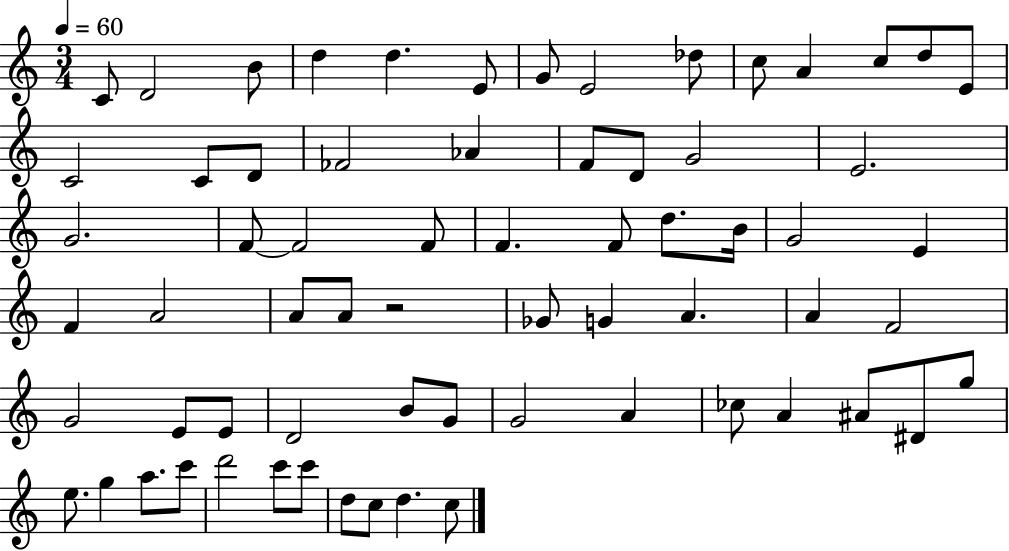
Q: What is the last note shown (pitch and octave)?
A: C5